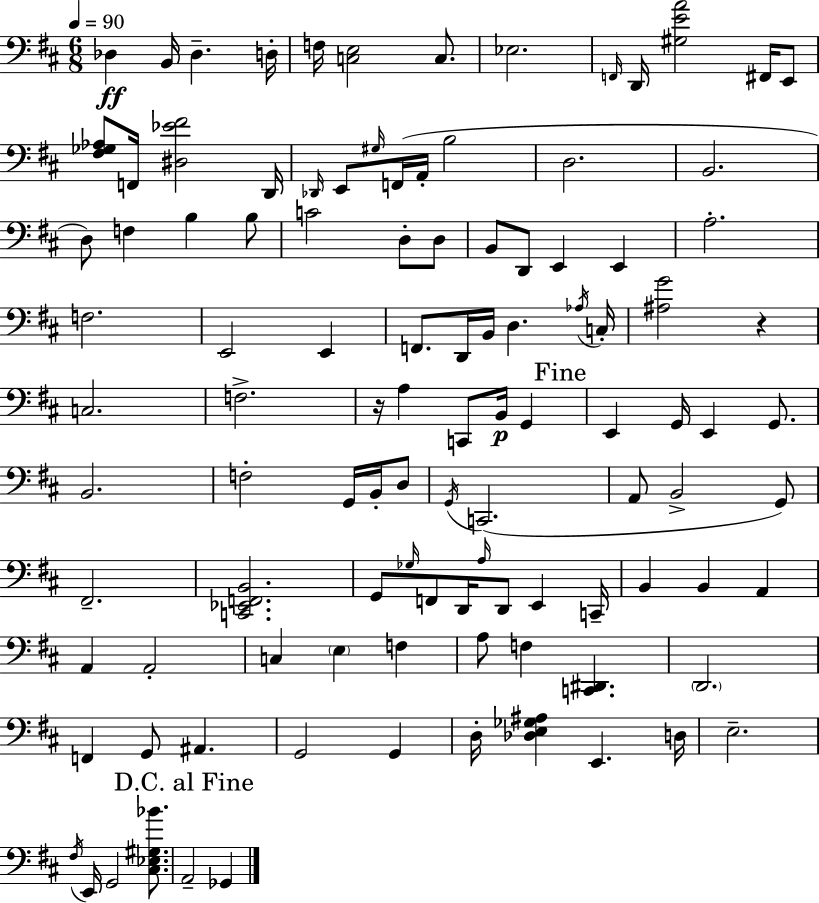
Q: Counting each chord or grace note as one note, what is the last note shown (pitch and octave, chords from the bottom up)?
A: Gb2